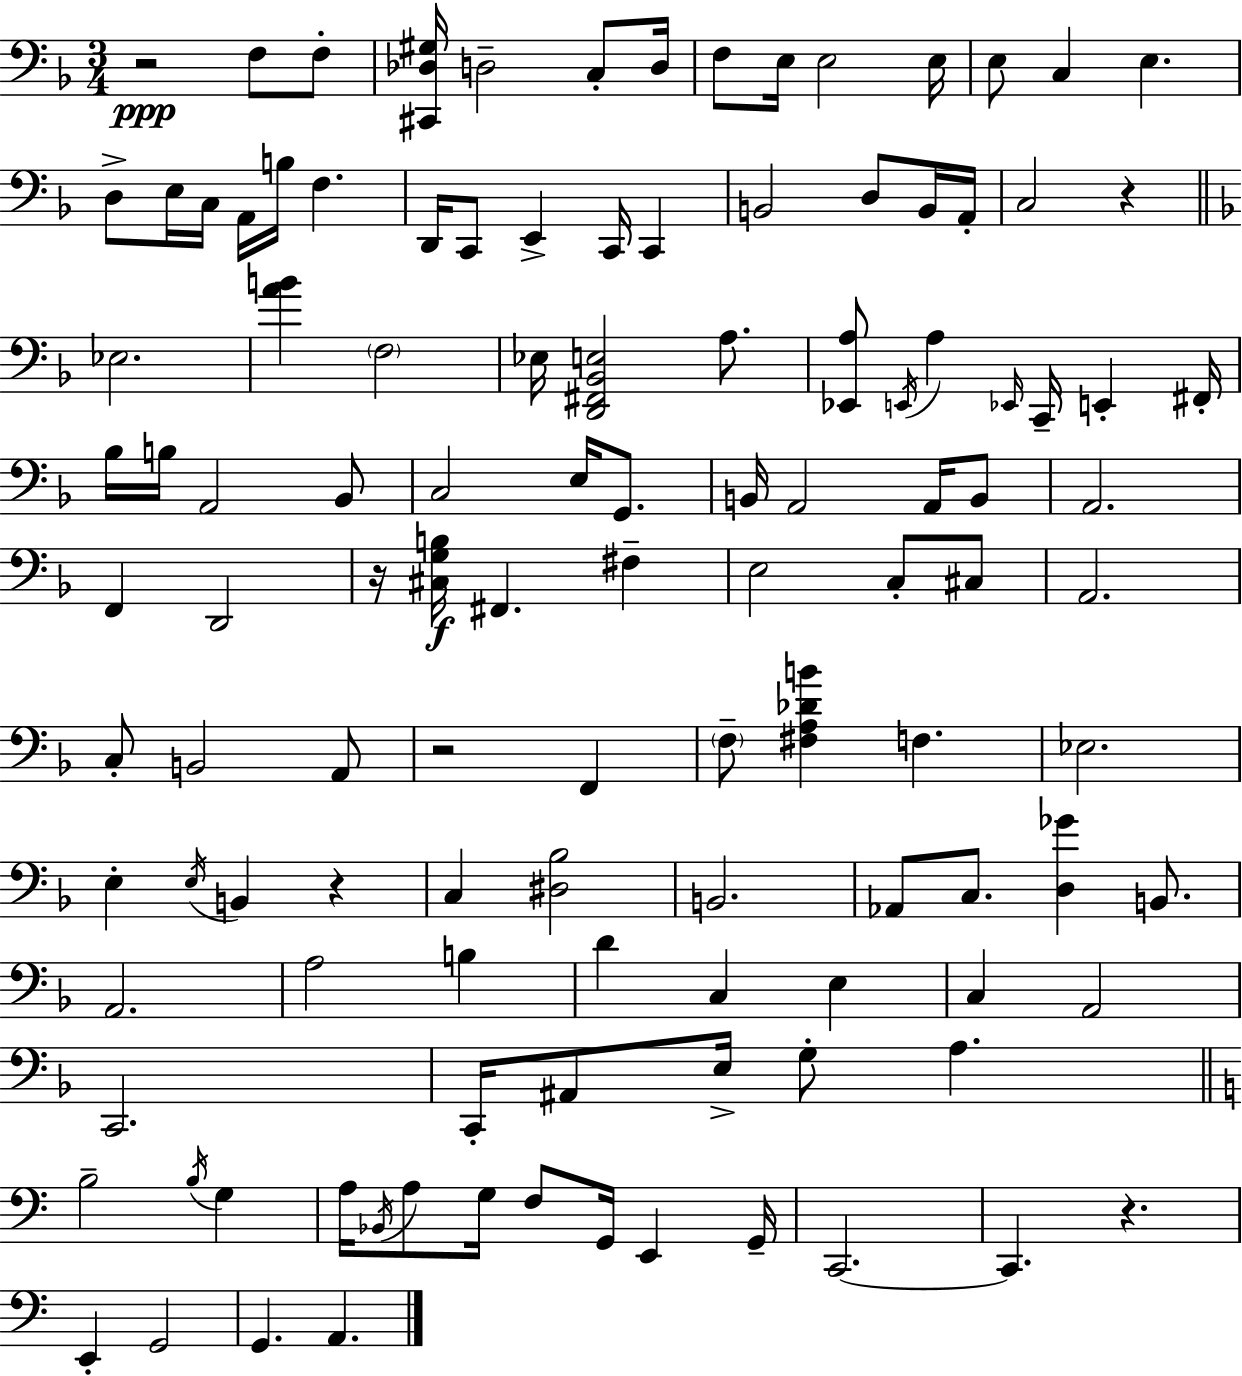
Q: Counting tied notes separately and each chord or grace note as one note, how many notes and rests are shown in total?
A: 118